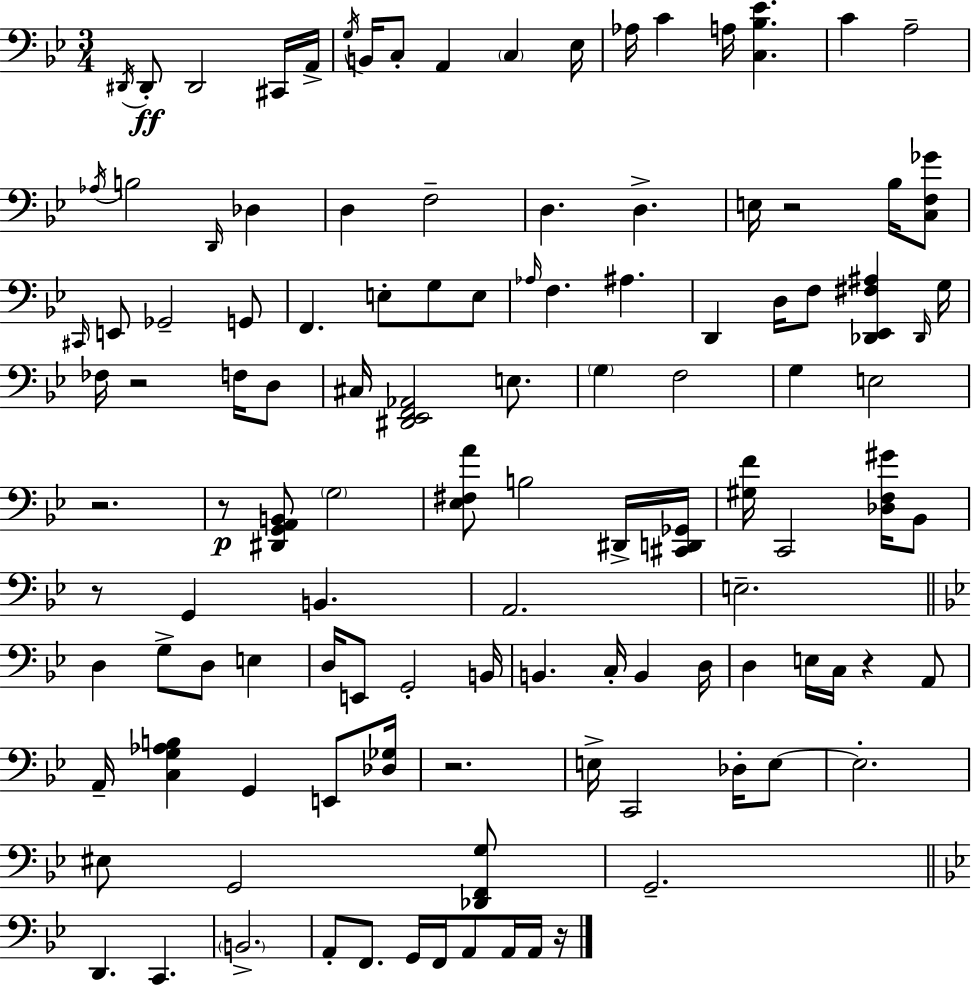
{
  \clef bass
  \numericTimeSignature
  \time 3/4
  \key bes \major
  \acciaccatura { dis,16 }\ff dis,8-. dis,2 cis,16 a,16-> | \acciaccatura { g16 } b,16 c8-. a,4 \parenthesize c4 ees16 | aes16 c'4 a16 <c bes ees'>4. | c'4 a2-- | \break \acciaccatura { aes16 } b2 \grace { d,16 } des4 | d4 f2-- | d4. d4.-> | e16 r2 bes16 <c f ges'>8 | \break \grace { cis,16 } e,8 ges,2-- g,8 | f,4. e8-. g8 e8 | \grace { aes16 } f4. ais4. | d,4 d16 f8 <des, ees, fis ais>4 \grace { des,16 } g16 | \break fes16 r2 f16 d8 | cis16 <dis, ees, f, aes,>2 e8. | \parenthesize g4 f2 | g4 e2 | \break r2. | r8\p <dis, g, a, b,>8 \parenthesize g2 | <ees fis a'>8 b2 dis,16-> <cis, d, ges,>16 | <gis f'>16 c,2 <des f gis'>16 bes,8 | \break r8 g,4 b,4. | a,2. | e2.-- | \bar "||" \break \key bes \major d4 g8-> d8 e4 | d16 e,8 g,2-. b,16 | b,4. c16-. b,4 d16 | d4 e16 c16 r4 a,8 | \break a,16-- <c g aes b>4 g,4 e,8 <des ges>16 | r2. | e16-> c,2 des16-. e8~ | e2.-. | \break eis8 g,2 <des, f, g>8 | g,2.-- | \bar "||" \break \key g \minor d,4. c,4. | \parenthesize b,2.-> | a,8-. f,8. g,16 f,16 a,8 a,16 a,16 r16 | \bar "|."
}